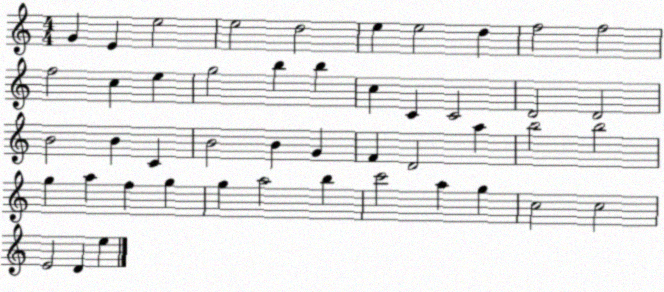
X:1
T:
M:4/4
L:1/8
K:C
G2 E2 e4 | e4 d4 | e2 e4 d2 | f4 f4 |
f4 c2 e2 | g4 b2 b2 | c2 C2 C4 | D4 D4 |
B4 B2 C2 | B4 B2 G2 | F2 D4 a2 | b4 b4 |
g2 a2 f2 g2 | g2 a4 b2 | c'4 a2 g2 | c4 c4 |
E4 D2 e2 |]